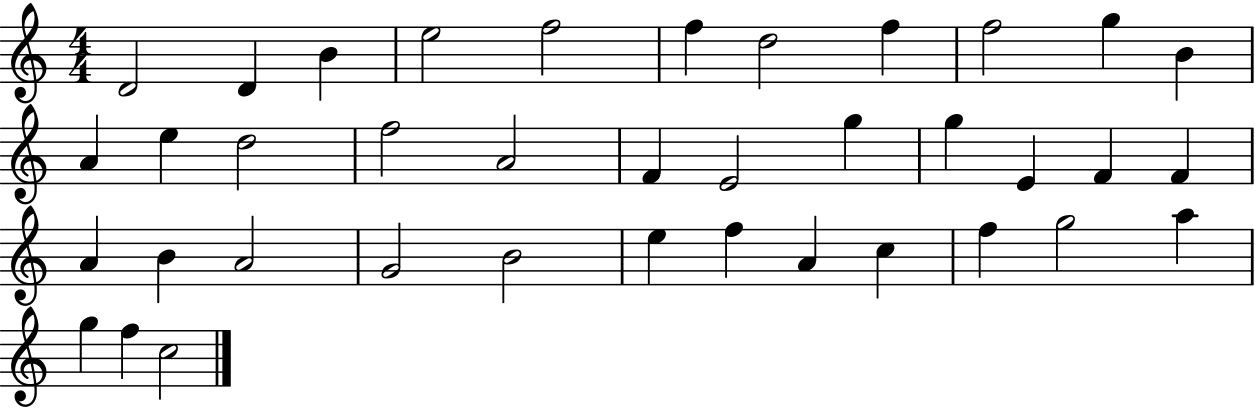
D4/h D4/q B4/q E5/h F5/h F5/q D5/h F5/q F5/h G5/q B4/q A4/q E5/q D5/h F5/h A4/h F4/q E4/h G5/q G5/q E4/q F4/q F4/q A4/q B4/q A4/h G4/h B4/h E5/q F5/q A4/q C5/q F5/q G5/h A5/q G5/q F5/q C5/h